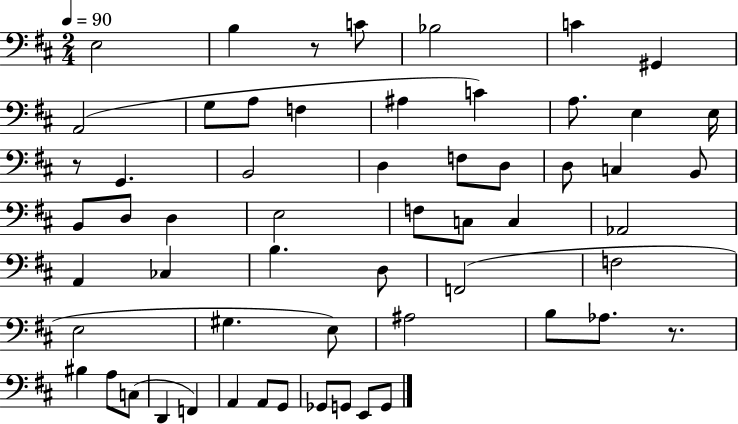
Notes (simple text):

E3/h B3/q R/e C4/e Bb3/h C4/q G#2/q A2/h G3/e A3/e F3/q A#3/q C4/q A3/e. E3/q E3/s R/e G2/q. B2/h D3/q F3/e D3/e D3/e C3/q B2/e B2/e D3/e D3/q E3/h F3/e C3/e C3/q Ab2/h A2/q Cb3/q B3/q. D3/e F2/h F3/h E3/h G#3/q. E3/e A#3/h B3/e Ab3/e. R/e. B#3/q A3/e C3/e D2/q F2/q A2/q A2/e G2/e Gb2/e G2/e E2/e G2/e